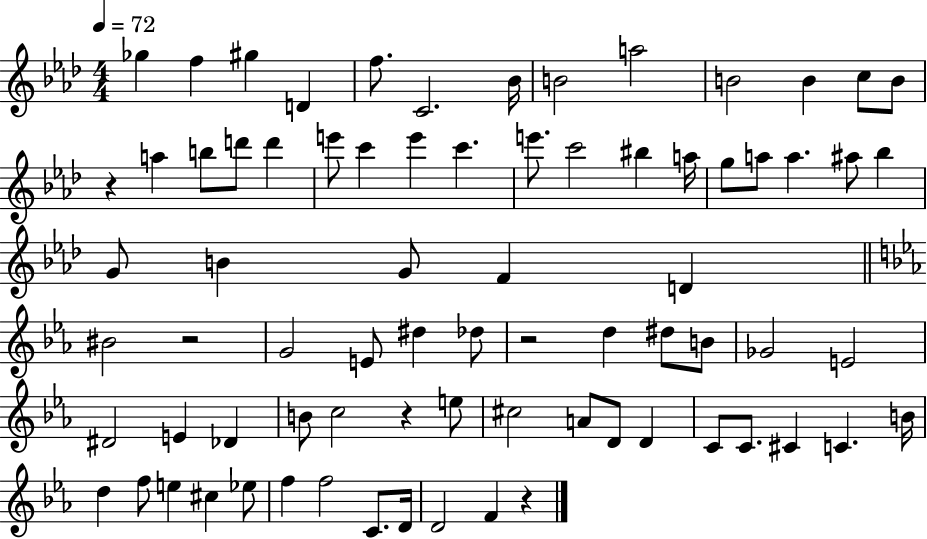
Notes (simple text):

Gb5/q F5/q G#5/q D4/q F5/e. C4/h. Bb4/s B4/h A5/h B4/h B4/q C5/e B4/e R/q A5/q B5/e D6/e D6/q E6/e C6/q E6/q C6/q. E6/e. C6/h B#5/q A5/s G5/e A5/e A5/q. A#5/e Bb5/q G4/e B4/q G4/e F4/q D4/q B#4/h R/h G4/h E4/e D#5/q Db5/e R/h D5/q D#5/e B4/e Gb4/h E4/h D#4/h E4/q Db4/q B4/e C5/h R/q E5/e C#5/h A4/e D4/e D4/q C4/e C4/e. C#4/q C4/q. B4/s D5/q F5/e E5/q C#5/q Eb5/e F5/q F5/h C4/e. D4/s D4/h F4/q R/q